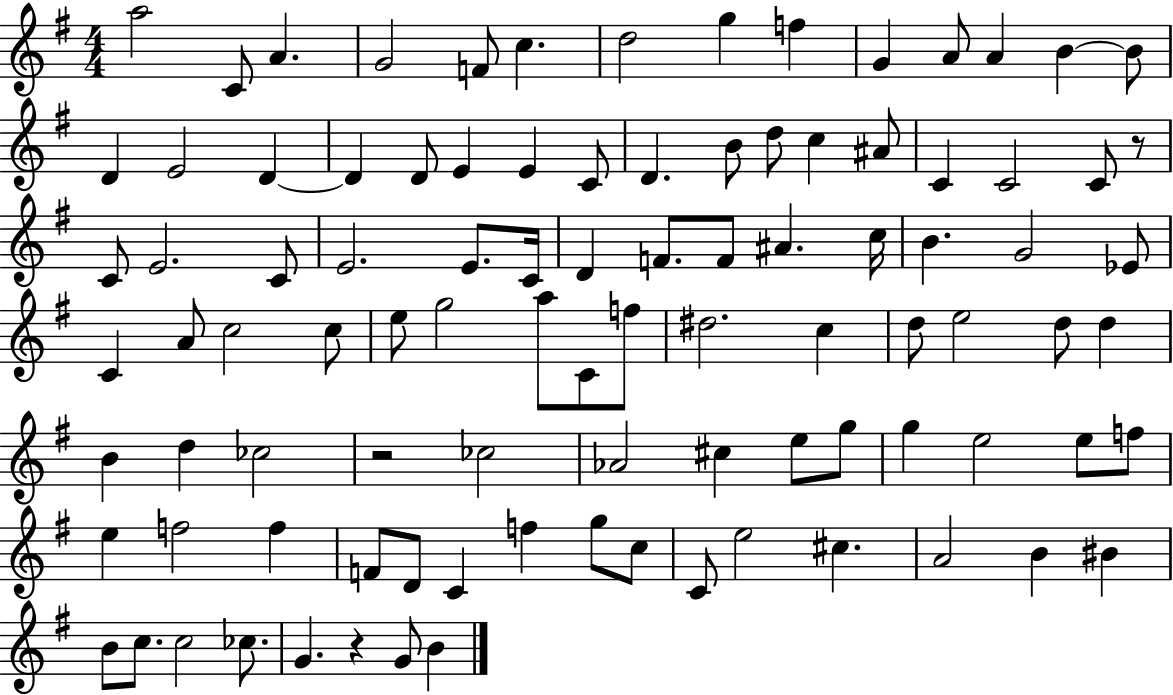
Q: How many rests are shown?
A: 3